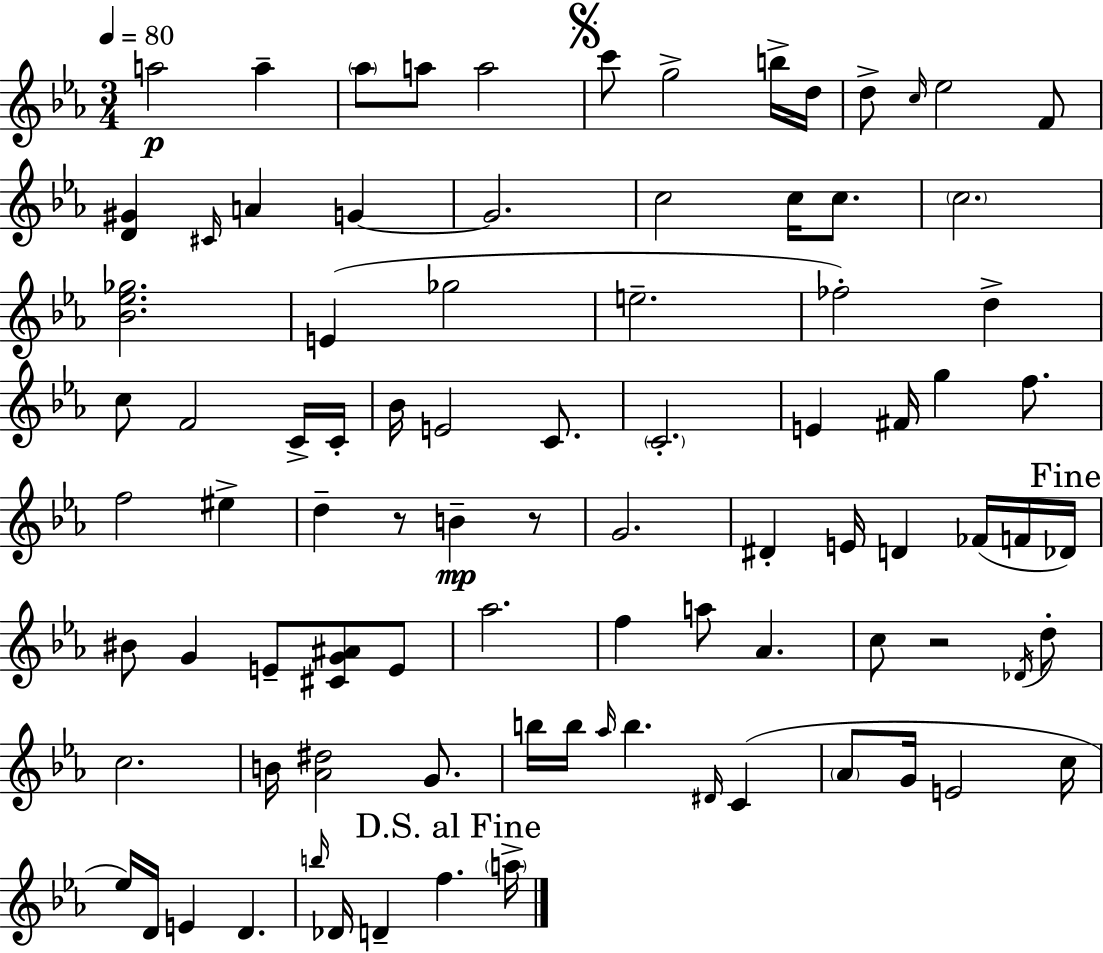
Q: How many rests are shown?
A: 3